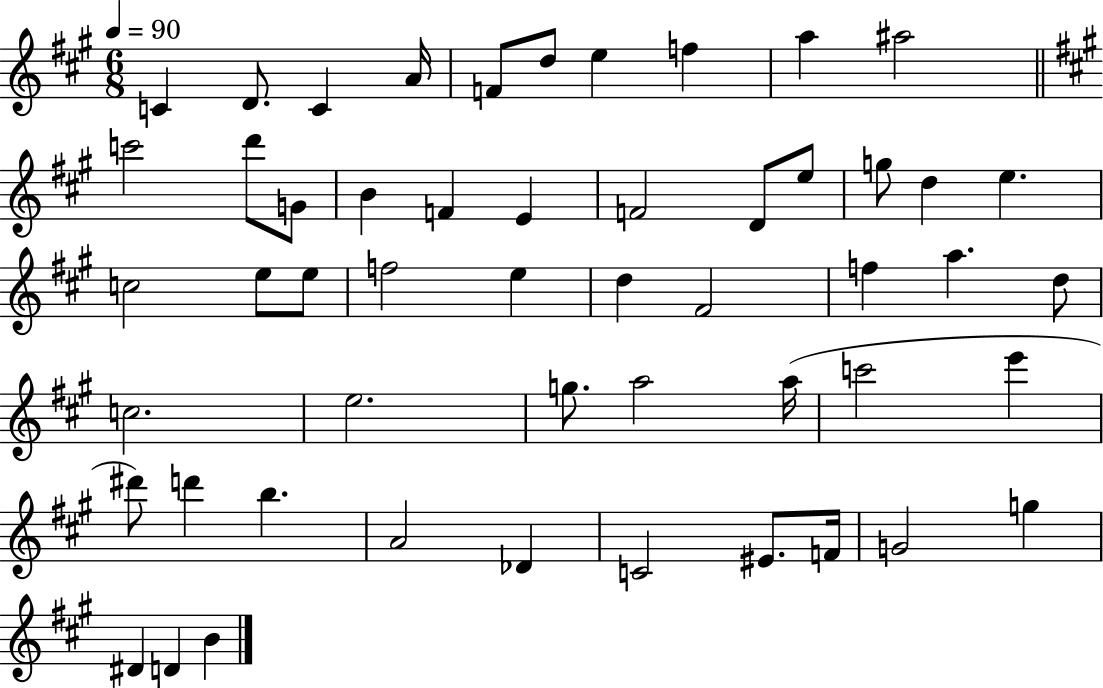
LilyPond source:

{
  \clef treble
  \numericTimeSignature
  \time 6/8
  \key a \major
  \tempo 4 = 90
  c'4 d'8. c'4 a'16 | f'8 d''8 e''4 f''4 | a''4 ais''2 | \bar "||" \break \key a \major c'''2 d'''8 g'8 | b'4 f'4 e'4 | f'2 d'8 e''8 | g''8 d''4 e''4. | \break c''2 e''8 e''8 | f''2 e''4 | d''4 fis'2 | f''4 a''4. d''8 | \break c''2. | e''2. | g''8. a''2 a''16( | c'''2 e'''4 | \break dis'''8) d'''4 b''4. | a'2 des'4 | c'2 eis'8. f'16 | g'2 g''4 | \break dis'4 d'4 b'4 | \bar "|."
}